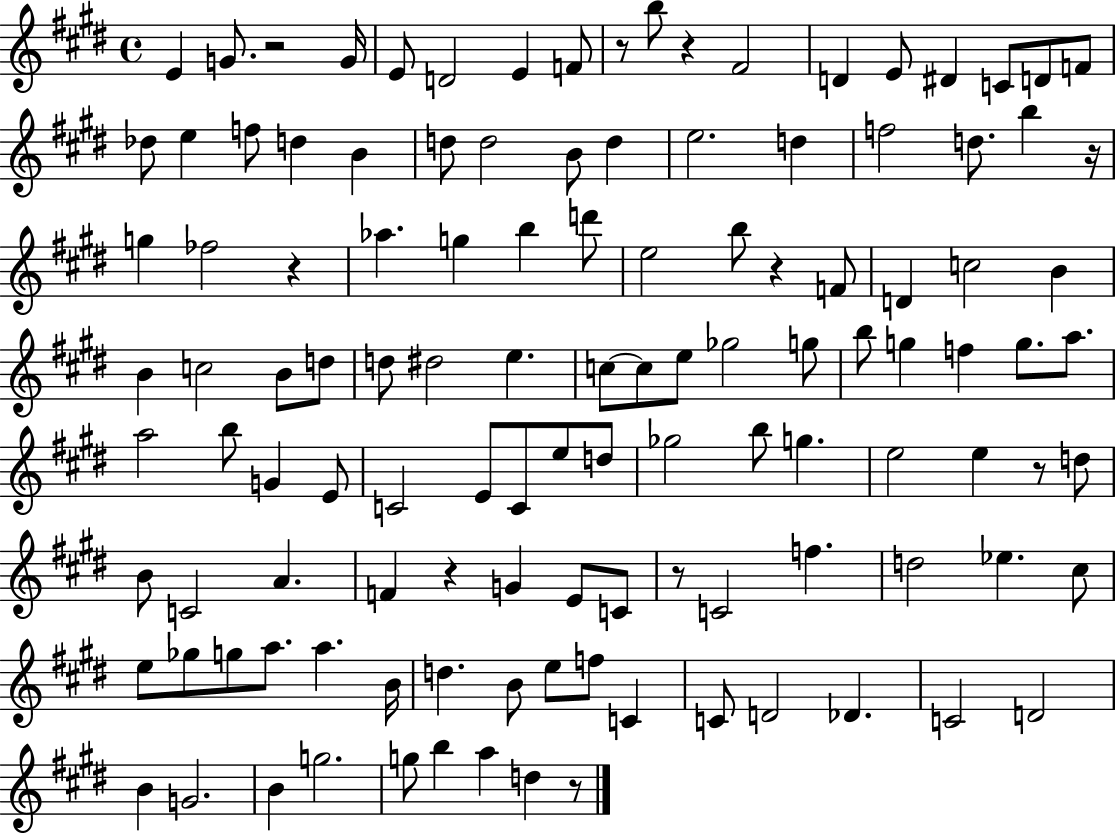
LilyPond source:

{
  \clef treble
  \time 4/4
  \defaultTimeSignature
  \key e \major
  e'4 g'8. r2 g'16 | e'8 d'2 e'4 f'8 | r8 b''8 r4 fis'2 | d'4 e'8 dis'4 c'8 d'8 f'8 | \break des''8 e''4 f''8 d''4 b'4 | d''8 d''2 b'8 d''4 | e''2. d''4 | f''2 d''8. b''4 r16 | \break g''4 fes''2 r4 | aes''4. g''4 b''4 d'''8 | e''2 b''8 r4 f'8 | d'4 c''2 b'4 | \break b'4 c''2 b'8 d''8 | d''8 dis''2 e''4. | c''8~ c''8 e''8 ges''2 g''8 | b''8 g''4 f''4 g''8. a''8. | \break a''2 b''8 g'4 e'8 | c'2 e'8 c'8 e''8 d''8 | ges''2 b''8 g''4. | e''2 e''4 r8 d''8 | \break b'8 c'2 a'4. | f'4 r4 g'4 e'8 c'8 | r8 c'2 f''4. | d''2 ees''4. cis''8 | \break e''8 ges''8 g''8 a''8. a''4. b'16 | d''4. b'8 e''8 f''8 c'4 | c'8 d'2 des'4. | c'2 d'2 | \break b'4 g'2. | b'4 g''2. | g''8 b''4 a''4 d''4 r8 | \bar "|."
}